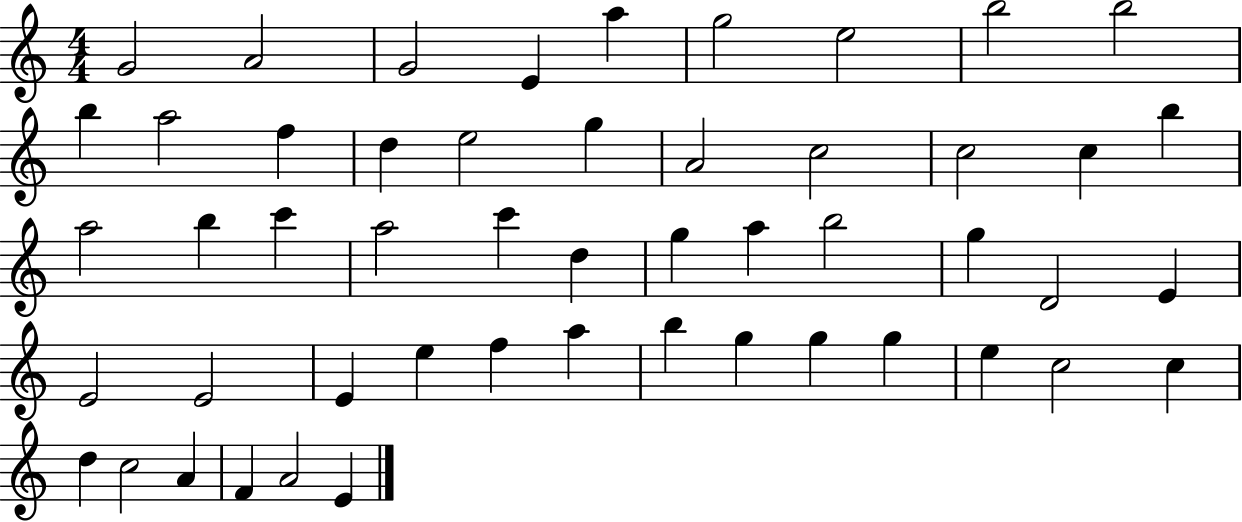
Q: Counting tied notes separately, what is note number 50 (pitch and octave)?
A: A4